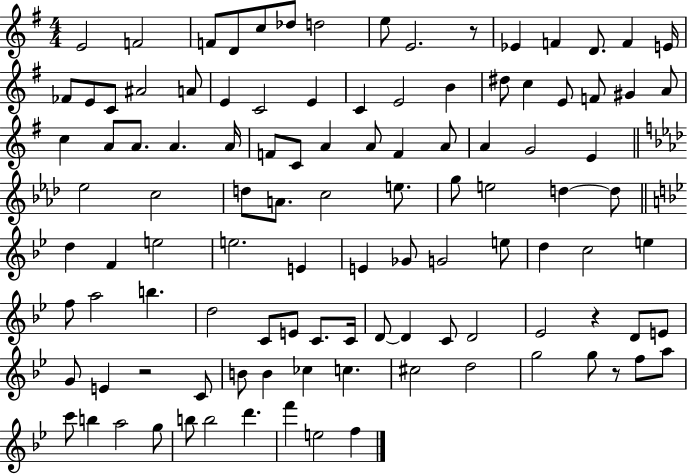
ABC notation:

X:1
T:
M:4/4
L:1/8
K:G
E4 =F4 | =F D c _d =d4 | e E6 z | _E2 =F2 D3/2 =F2 =E/2 |
_F E C ^A4 =A | E2 C4 E2 | C2 E4 B2 | ^d c2 E =F ^G2 A |
c2 A A3/2 A3 A/2 | =F C A2 A =F2 A | A2 G4 E2 ||
K:Ab
e4 c4 | =d =A3/2 c4 =e3/2 | g =e4 =d2- =d ||
K:Bb
d2 F2 =e4 | =e6 =E2 | =E2 _G =G4 =e | d2 c4 =e2 |
f a4 =b3 | d4 C =E C3/2 C/2 | D- D2 C D4 | E4 z2 D =E |
G =E2 z4 C | =B =B2 _c2 =c3 | ^c4 d4 | g4 g z f a |
c' =b2 a4 g | =b =b4 d'3 | f'2 =e4 f2 |]